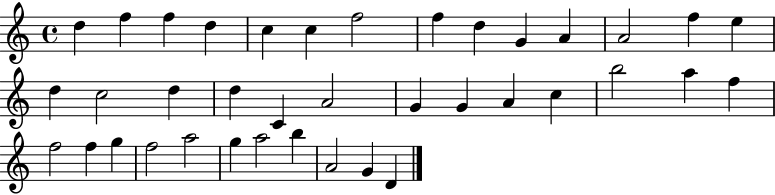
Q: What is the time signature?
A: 4/4